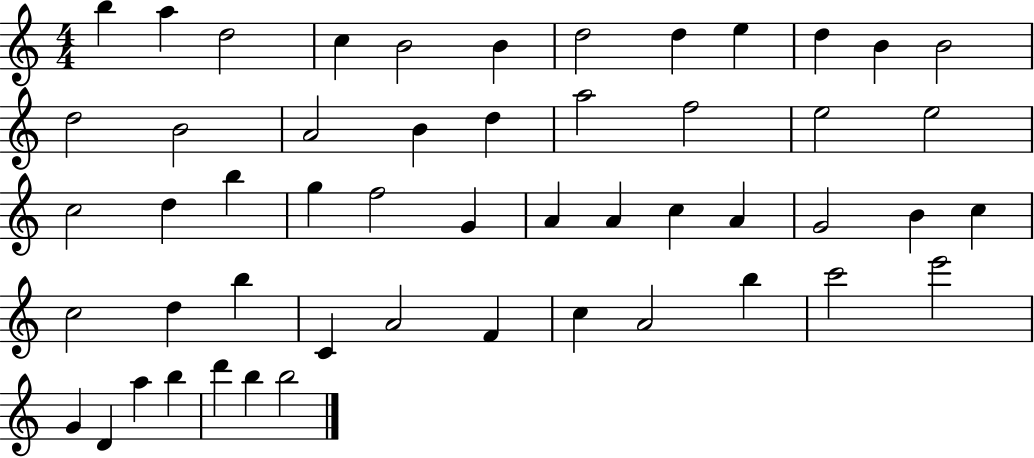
{
  \clef treble
  \numericTimeSignature
  \time 4/4
  \key c \major
  b''4 a''4 d''2 | c''4 b'2 b'4 | d''2 d''4 e''4 | d''4 b'4 b'2 | \break d''2 b'2 | a'2 b'4 d''4 | a''2 f''2 | e''2 e''2 | \break c''2 d''4 b''4 | g''4 f''2 g'4 | a'4 a'4 c''4 a'4 | g'2 b'4 c''4 | \break c''2 d''4 b''4 | c'4 a'2 f'4 | c''4 a'2 b''4 | c'''2 e'''2 | \break g'4 d'4 a''4 b''4 | d'''4 b''4 b''2 | \bar "|."
}